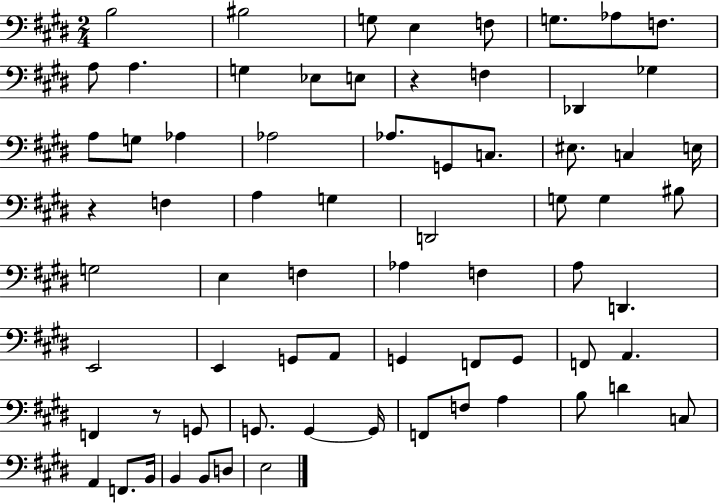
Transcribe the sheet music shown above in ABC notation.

X:1
T:
M:2/4
L:1/8
K:E clef=bass
B,4 | ^B,4 | =G, E,2 =F, | =G,3/2 _A, =F,3/2 |
A, A,3 | =G,2 _E, =E, | z2 =F,2 | _D,,2 _G,2 |
A, =G, _A,2 | _A,4 | _A,3/2 =G,, =C,3/2 | ^E,3/2 =C,2 =E,/2 |
z2 =F,2 | A,2 =G,2 | =D,,4 | =G, =G,2 ^B, |
=G,4 | E,2 =F,2 | _A,2 =F,2 | A, =D,,3 |
E,,4 | E,,2 =G,, A,, | =G,,2 =F,, =G,, | =F,, A,,3 |
=F,,2 z =G,, | =G,,3/2 =G,,2- =G,,/2 | =F,, =F, A,2 | B, =D2 =C, |
A,,2 =F,,3/2 B,,/2 | B,,2 B,, =D, | E,4 |]